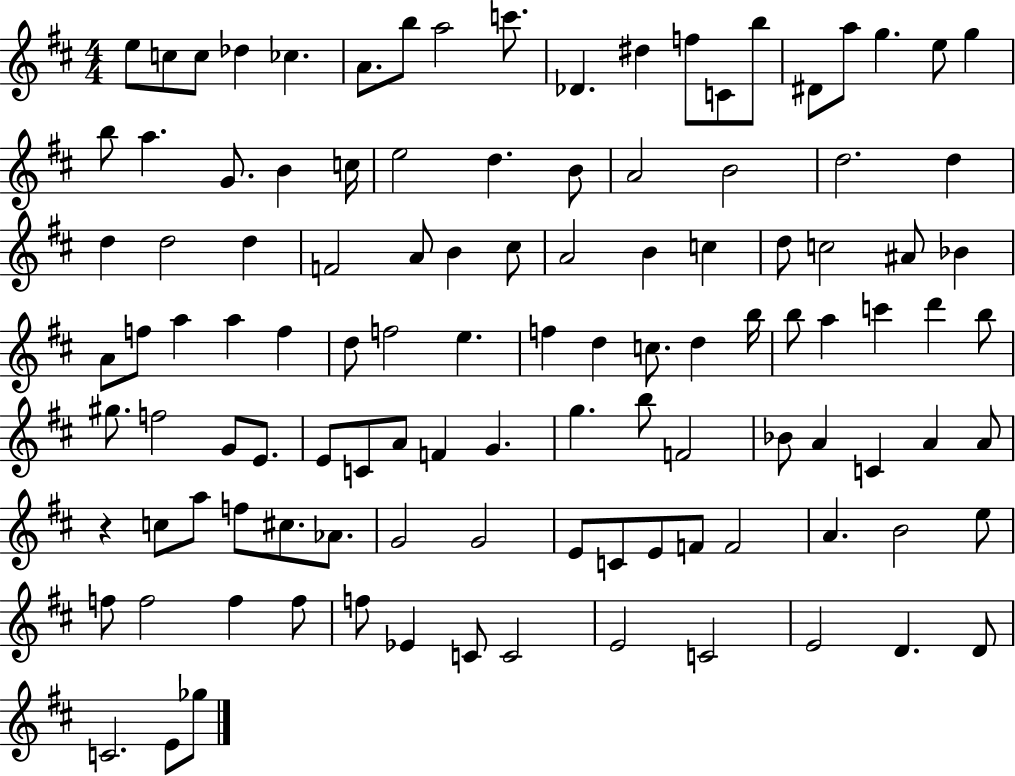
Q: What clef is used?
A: treble